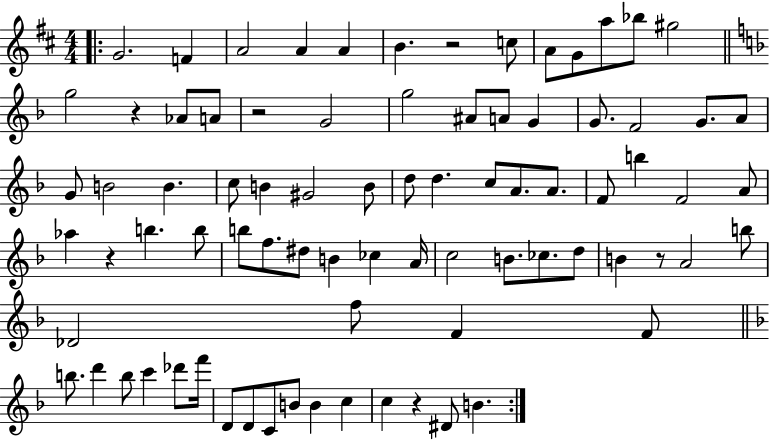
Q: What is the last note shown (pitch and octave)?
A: B4